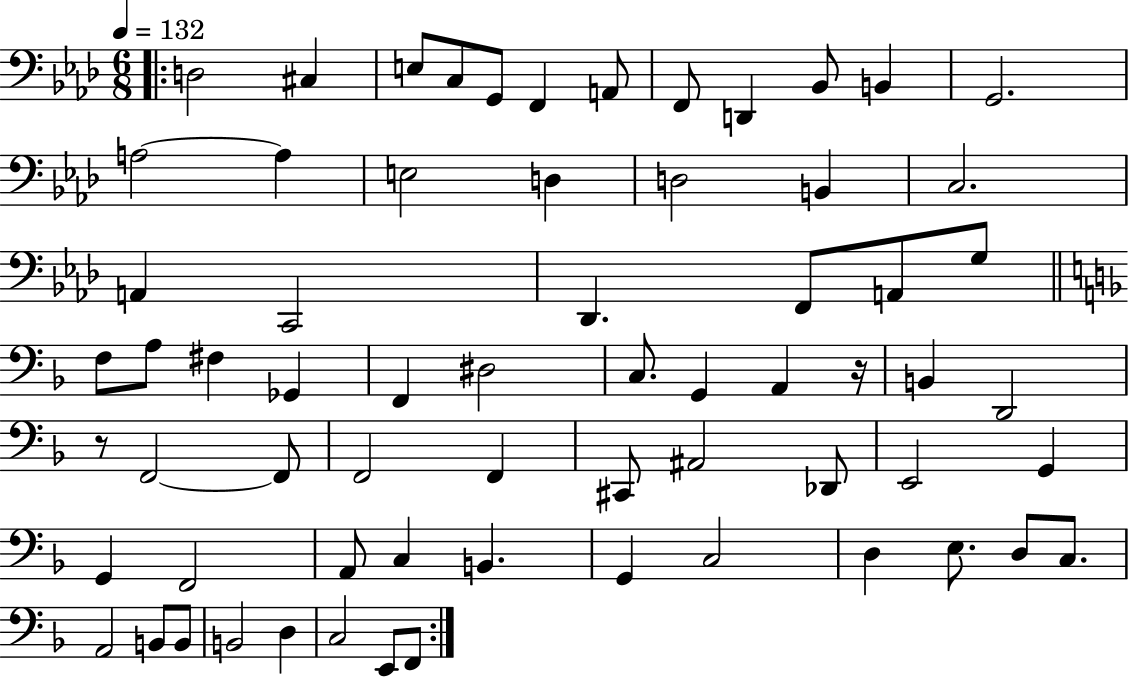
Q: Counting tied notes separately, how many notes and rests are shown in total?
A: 66